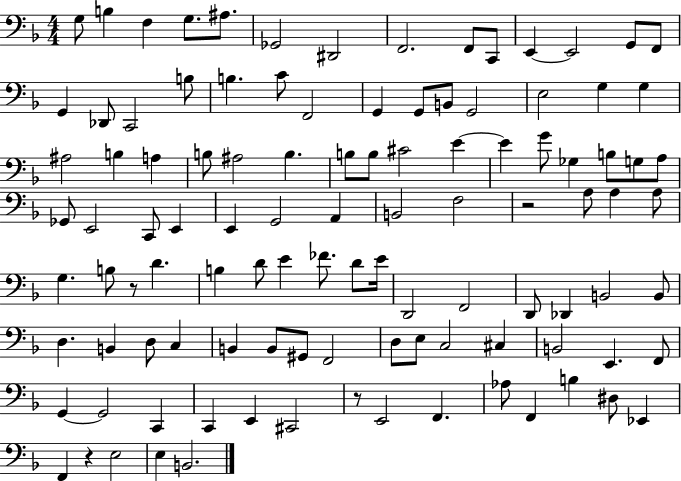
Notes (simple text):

G3/e B3/q F3/q G3/e. A#3/e. Gb2/h D#2/h F2/h. F2/e C2/e E2/q E2/h G2/e F2/e G2/q Db2/e C2/h B3/e B3/q. C4/e F2/h G2/q G2/e B2/e G2/h E3/h G3/q G3/q A#3/h B3/q A3/q B3/e A#3/h B3/q. B3/e B3/e C#4/h E4/q E4/q G4/e Gb3/q B3/e G3/e A3/e Gb2/e E2/h C2/e E2/q E2/q G2/h A2/q B2/h F3/h R/h A3/e A3/q A3/e G3/q. B3/e R/e D4/q. B3/q D4/e E4/q Fb4/e. D4/e E4/s D2/h F2/h D2/e Db2/q B2/h B2/e D3/q. B2/q D3/e C3/q B2/q B2/e G#2/e F2/h D3/e E3/e C3/h C#3/q B2/h E2/q. F2/e G2/q G2/h C2/q C2/q E2/q C#2/h R/e E2/h F2/q. Ab3/e F2/q B3/q D#3/e Eb2/q F2/q R/q E3/h E3/q B2/h.